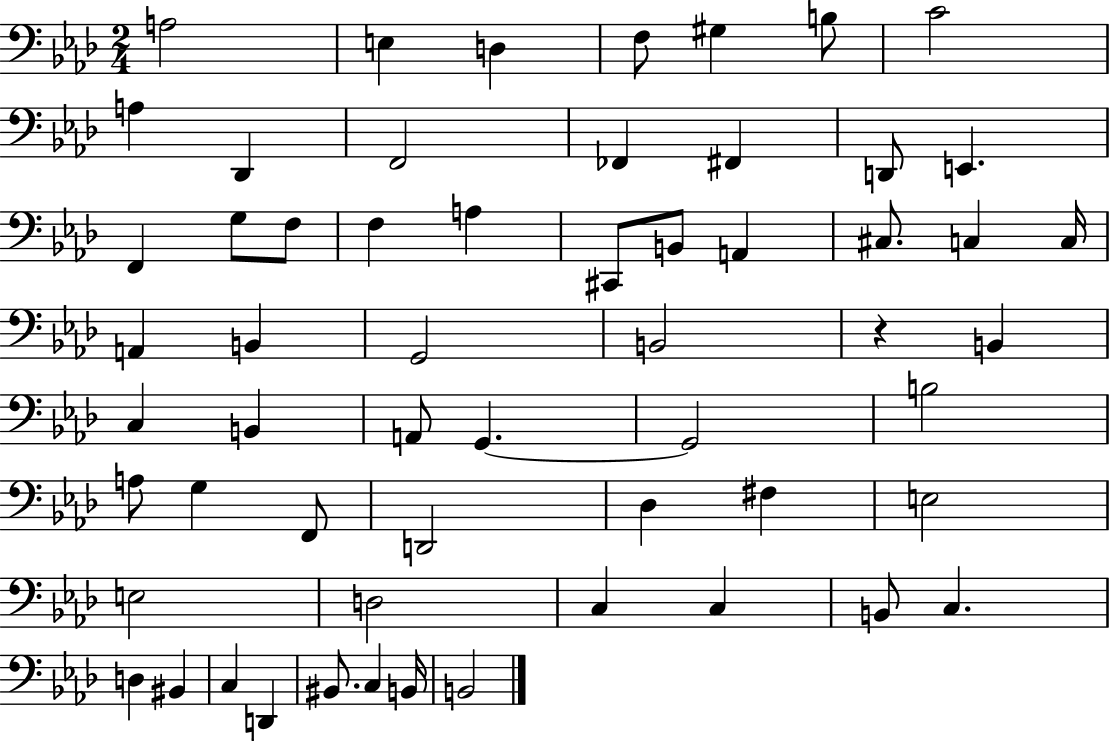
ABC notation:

X:1
T:
M:2/4
L:1/8
K:Ab clef=bass
=A,4 | =E,2 =D,2 | F, ^G,2 =B, | C4 |
=A,2 D,,2 | F,,4 | _F,,2 ^F,,2 | =D,, =E,,3 |
F,,2 G, F, | F,2 =A,2 | ^C,, =B,, =A,,2 | ^C,3/2 =C,2 =C,/2 |
=A,,2 =B,,2 | G,,4 | =B,,4 | z2 =B,,2 |
C,2 =B,,2 | =A,, G,,3- | G,,4 | =B,4 |
=A, G,2 F,, | =D,,4 | D,2 ^F,2 | =E,4 |
=E,4 | =D,4 | C,2 C,2 | =B,, C,3 |
=D,2 ^B,,2 | C,2 =D,,2 | ^B,,3/2 C,2 =B,,/2 | =B,,4 |]